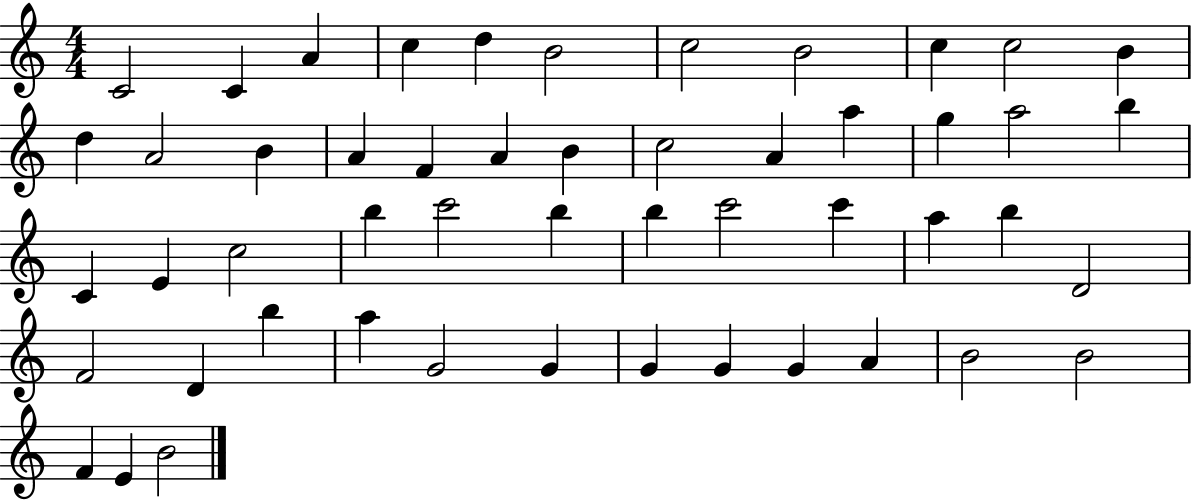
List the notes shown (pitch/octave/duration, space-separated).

C4/h C4/q A4/q C5/q D5/q B4/h C5/h B4/h C5/q C5/h B4/q D5/q A4/h B4/q A4/q F4/q A4/q B4/q C5/h A4/q A5/q G5/q A5/h B5/q C4/q E4/q C5/h B5/q C6/h B5/q B5/q C6/h C6/q A5/q B5/q D4/h F4/h D4/q B5/q A5/q G4/h G4/q G4/q G4/q G4/q A4/q B4/h B4/h F4/q E4/q B4/h